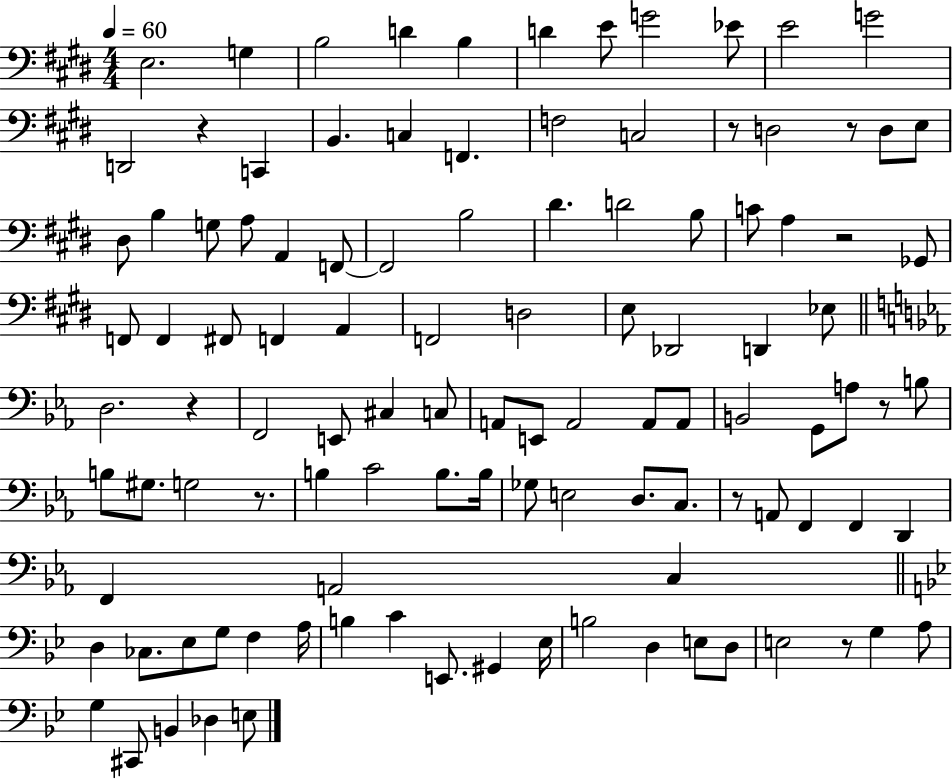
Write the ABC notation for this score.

X:1
T:
M:4/4
L:1/8
Q:1/4=60
K:E clef=bass
E,6 =G,2 | B,4 =D2 B,2 | =D2 E =G4 _E | E4 =G4 |
=D,,4 z2 =C,,2 | B,,3 =C,2 =F,,3 | =F,4 =C,4 | z =D,4 z =D, E, |
D, B,2 =G, A, A,,2 =F,,- | =F,,4 B,4 | D3 =D4 B, | =C A,2 z4 _G,, |
=F,, =F,,2 ^F,, =F,,2 A,,2 | =F,,4 =D,4 | E, _D,,4 =D,,2 _E, ||
K:Cm clef=bass
D,6 z2 | F,,4 =E,, ^C,2 =C, | =A,, =E,, =A,,4 =A,, =A,, | =B,,4 G,, =A, z =B, |
=B, ^G,3/2 =G,4 z3/2 | =B,2 C4 =B,3/2 =B,/2 | _G, =E,4 D,3/2 C,3/2 | z =A,, F,,2 F,,2 D,,2 |
F,,2 =A,,4 C,2 ||
K:Bb clef=bass
D,2 _C,3/2 E, G, F,2 A,/2 | =B,2 C2 =E,,3/2 ^G,,2 _E,/2 | =B,4 D,2 =E, D, | =E,4 z G,2 A, |
G,2 ^C,, =B,,2 _D,2 =E, |]